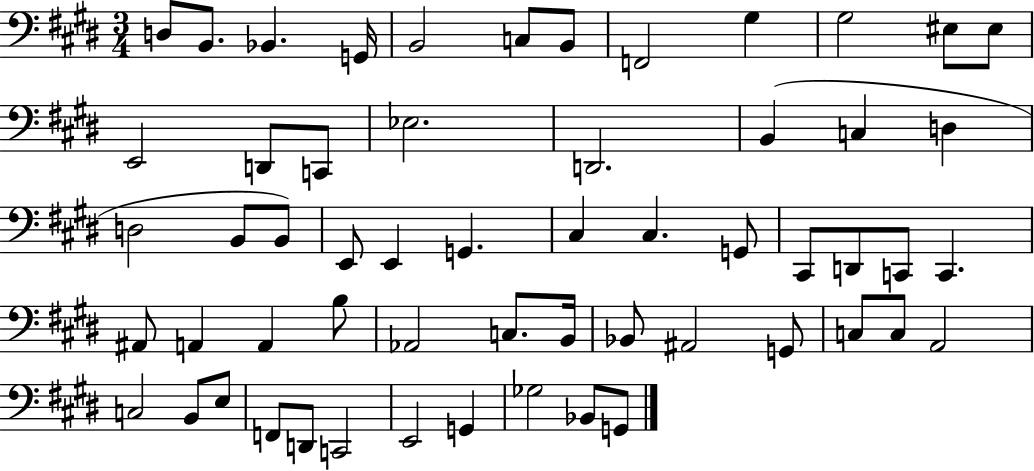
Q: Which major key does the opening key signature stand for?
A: E major